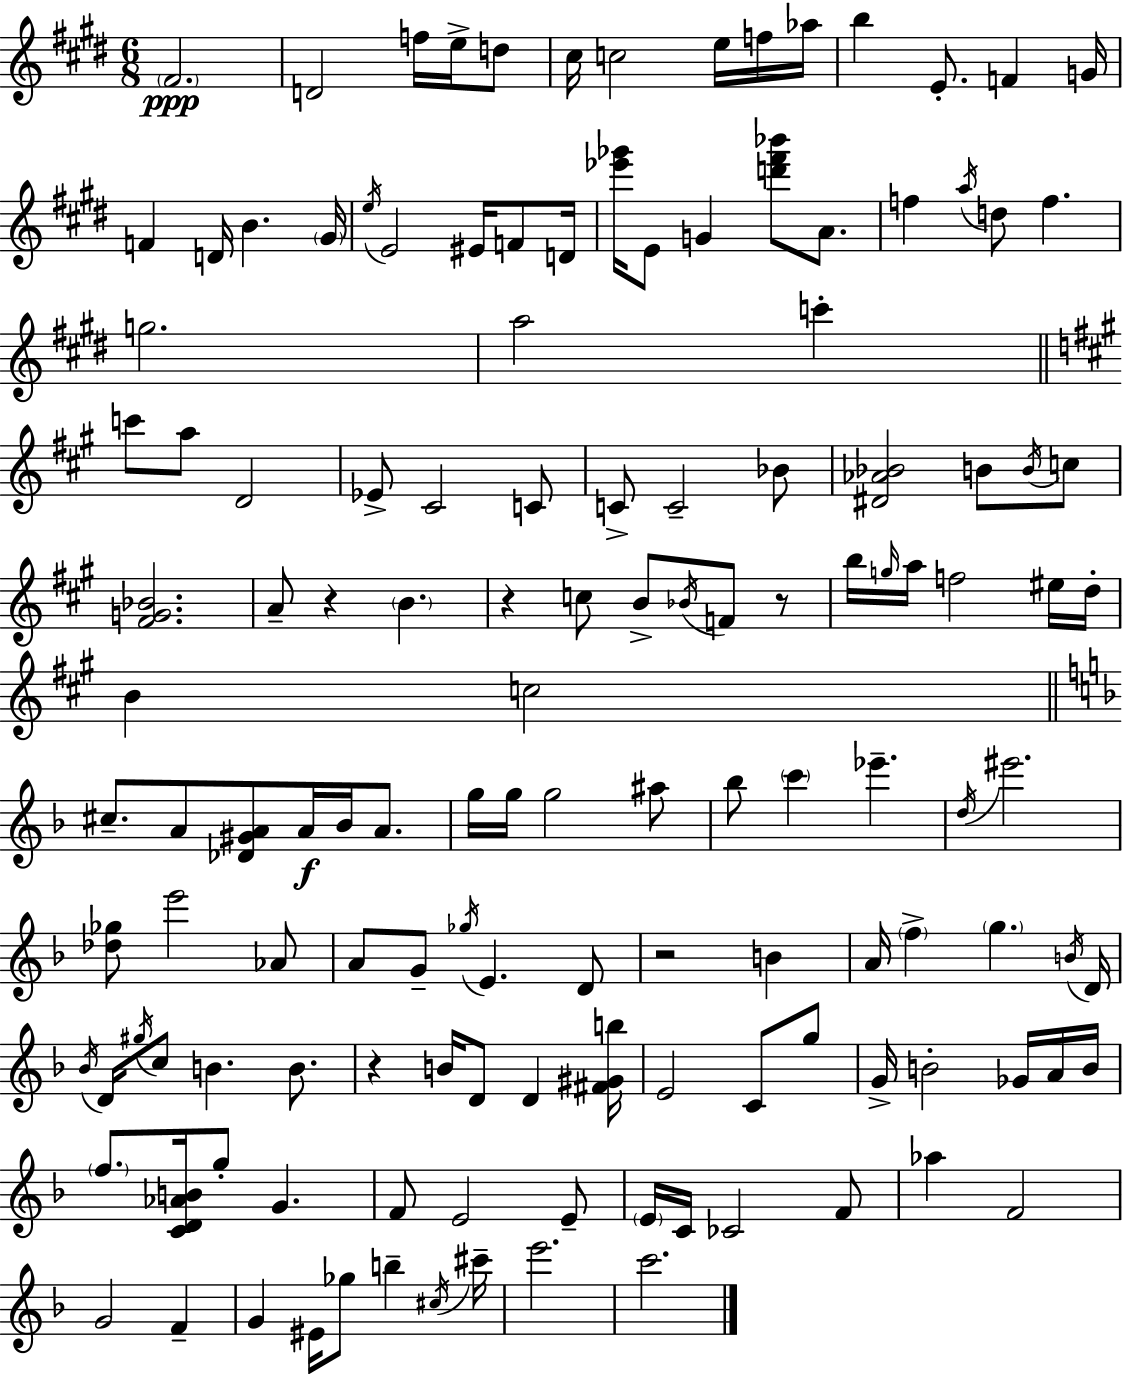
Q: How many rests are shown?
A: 5